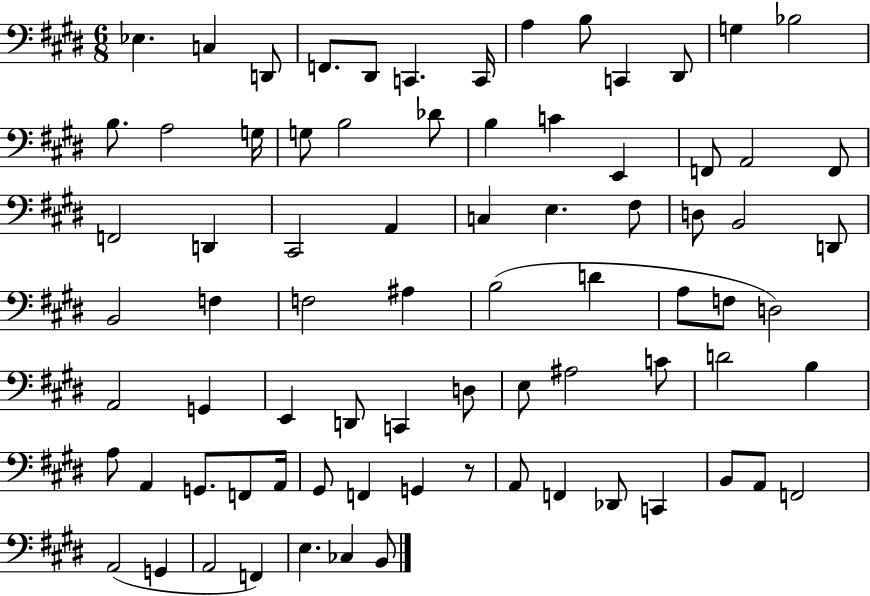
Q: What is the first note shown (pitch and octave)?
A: Eb3